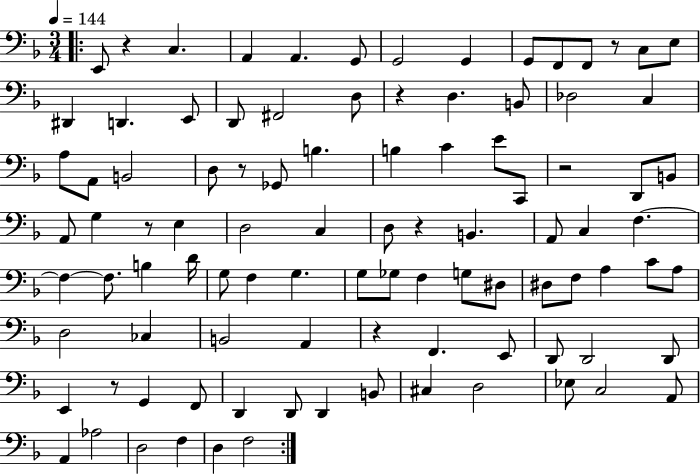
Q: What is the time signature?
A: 3/4